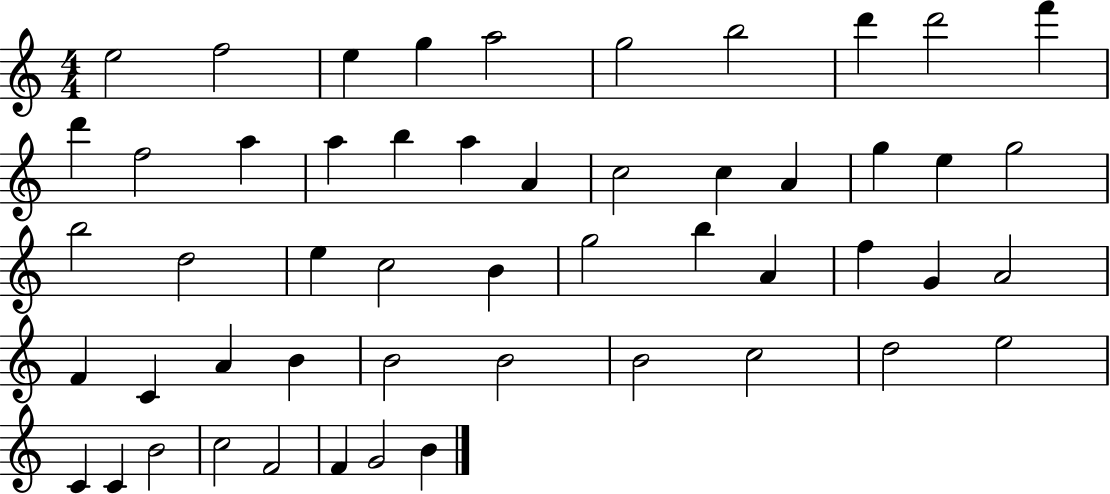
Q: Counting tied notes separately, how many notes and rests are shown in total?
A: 52